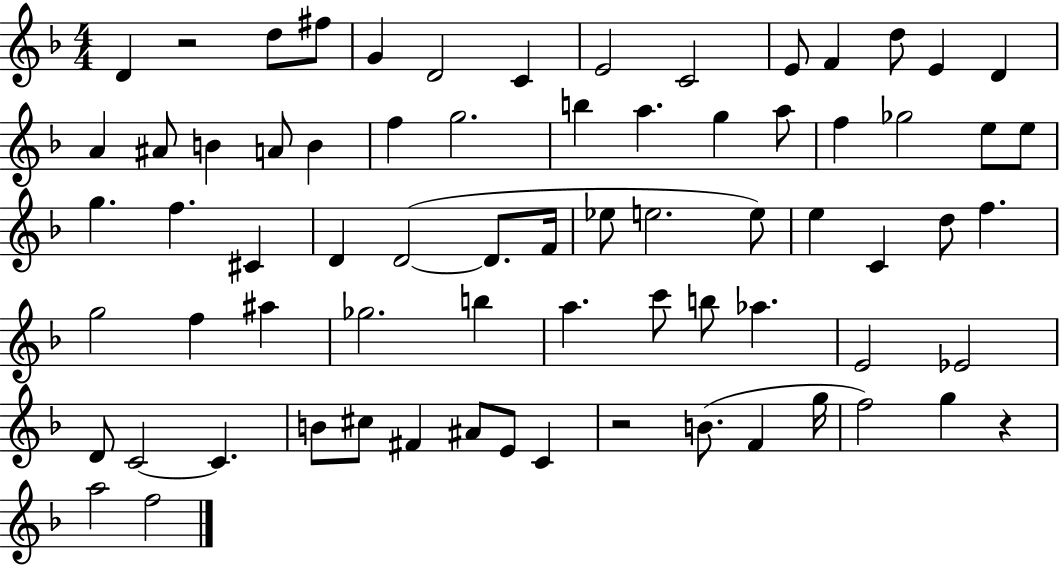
{
  \clef treble
  \numericTimeSignature
  \time 4/4
  \key f \major
  d'4 r2 d''8 fis''8 | g'4 d'2 c'4 | e'2 c'2 | e'8 f'4 d''8 e'4 d'4 | \break a'4 ais'8 b'4 a'8 b'4 | f''4 g''2. | b''4 a''4. g''4 a''8 | f''4 ges''2 e''8 e''8 | \break g''4. f''4. cis'4 | d'4 d'2~( d'8. f'16 | ees''8 e''2. e''8) | e''4 c'4 d''8 f''4. | \break g''2 f''4 ais''4 | ges''2. b''4 | a''4. c'''8 b''8 aes''4. | e'2 ees'2 | \break d'8 c'2~ c'4. | b'8 cis''8 fis'4 ais'8 e'8 c'4 | r2 b'8.( f'4 g''16 | f''2) g''4 r4 | \break a''2 f''2 | \bar "|."
}